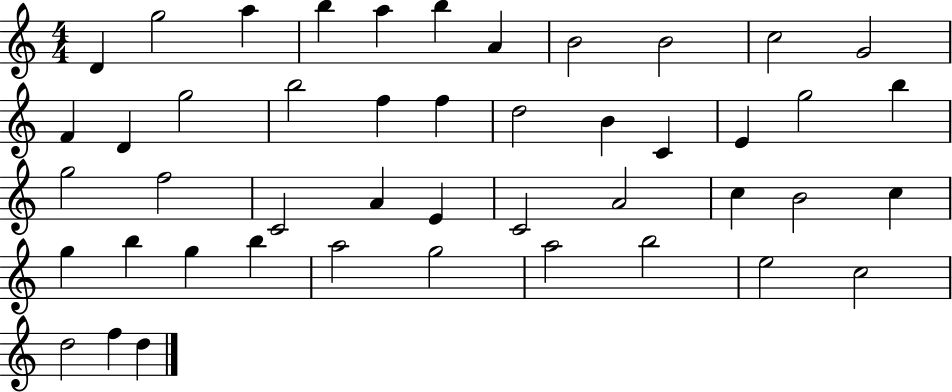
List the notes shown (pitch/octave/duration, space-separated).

D4/q G5/h A5/q B5/q A5/q B5/q A4/q B4/h B4/h C5/h G4/h F4/q D4/q G5/h B5/h F5/q F5/q D5/h B4/q C4/q E4/q G5/h B5/q G5/h F5/h C4/h A4/q E4/q C4/h A4/h C5/q B4/h C5/q G5/q B5/q G5/q B5/q A5/h G5/h A5/h B5/h E5/h C5/h D5/h F5/q D5/q